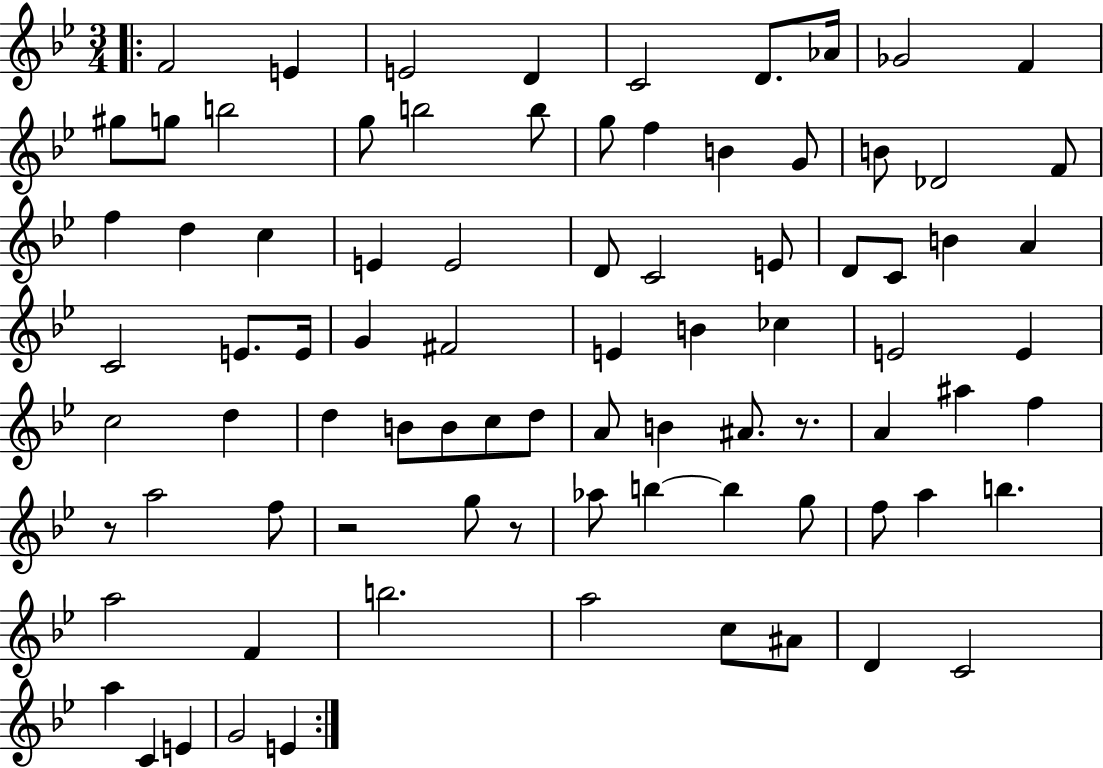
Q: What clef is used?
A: treble